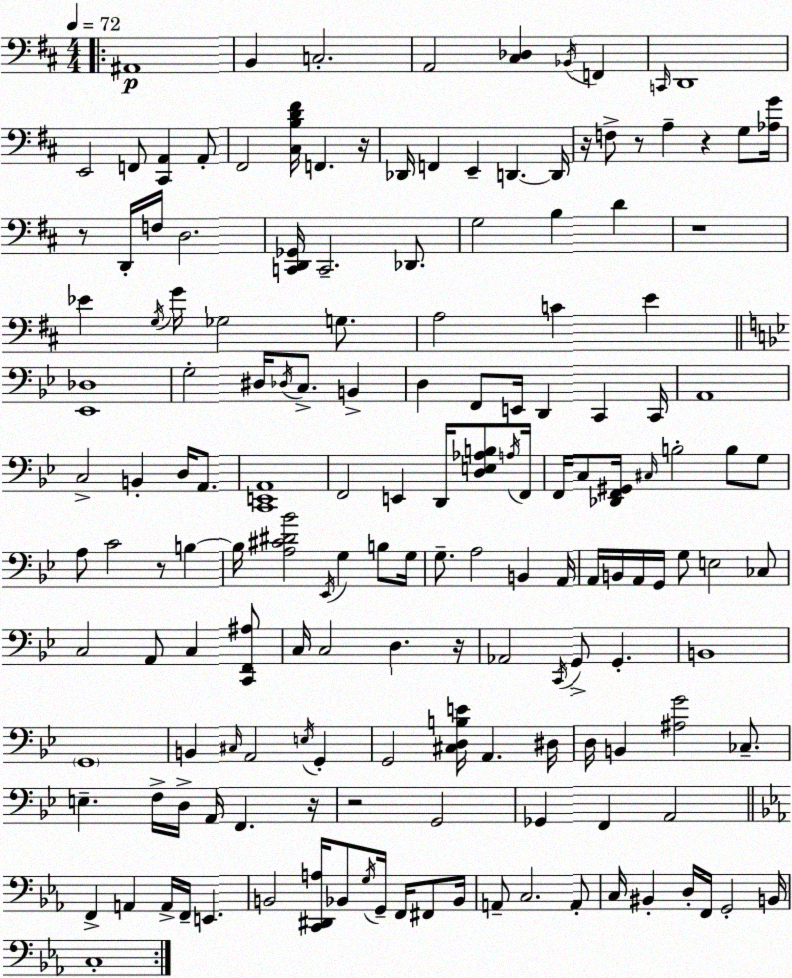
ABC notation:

X:1
T:
M:4/4
L:1/8
Q:1/4=72
K:D clef=bass
|: !p!^A,,8 | B,,2 .=C,6 | A,,4 [C,_D,]2 {/_B,,/2} =F,,2 | {=C,,/2} D,,8 |
E,,4 =F,, [C,,A,,]2 .A,, | F,,4 [C,B,DF]/2 =F,,3 z/2 | _D,,/2 =F,,2 !tenuto!E,,2 =D,,3- =D,,/2 | z/2 !accent!=F, z !tenuto!A,2 z2 G, [_A,G]/2 |
z .D,,/2 =F,/2 D,6 | [=C,,D,,_G,,]/2 !tenuto!=C,,6 _D,,3/2 | G,4 B,2 D2 | z8 |
_E2 {/G,/2} G/2 _G,4 =G,3/2 | A,4 =C2 E2 ||
K:Gm clef=bass
[E,,_D,]8 | .G,4 ^D,/2 {/_D,/2} !accent!C,3/2 !accent!=B,,2 | D,2 F,, =E,,/2 D,,2 C,,2 C,,/2 | A,,8 |
!accent!C,4 .=B,,2 D,/2 A,,3/2 | [C,,=E,,A,,]8 | F,,4 =E,,2 D,,/2 [D,=E,_A,=B,] {/=A,/2} F,,/2 | F,,/2 C, [_D,,F,,^G,,]/2 {^C,/2} .=B,4 =B, =G, |
A, C4 z =B,2- | =B,/2 [A,^C^D_B]4 {/E,,/2} G,2 =B, G,/2 | !tenuto!G,3/2 A,4 =B,,2 A,,/2 | A,,/2 =B,,/2 A,,/2 G,,/2 G, =E,4 _C, |
C,4 A,, C,2 [C,,F,,^A,] | C,/2 C,4 D,3 z/2 | _A,,4 {/C,,/2} !accent!G,, .G,,3 | =B,,8 |
G,,8 | =B,,2 {^C,/2} A,,4 {/=E,/2} .G,,2 | G,,4 [^C,D,=B,=E]/2 A,,3 ^D,/2 | D,/2 =B,,2 [^A,G]4 !tenuto!_C,3/2 |
!tenuto!=E,3 !accent!F,/2 !accent!D,/2 A,,/2 F,,3 z/2 | z4 G,,4 | _G,,2 F,,2 A,,4 ||
K:Eb clef=bass
!accent!F,,2 =A,,2 !accent!=A,,/2 !tenuto!F,,/2 =E,,3 | =B,,4 [C,,^D,,=A,]/2 _B,, {/G,/2} !tenuto!G,,/2 F,,/2 ^F,, _B,,/2 | !tenuto!=A,, C,6 .=A,, | C,/2 .^B,,2 .D,/2 F,,/2 .G,,4 =B,,/2 |
.C,8 :|